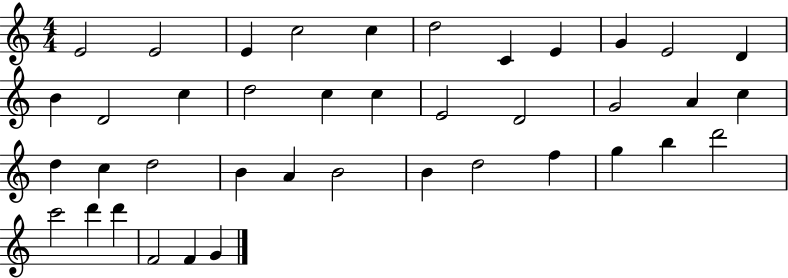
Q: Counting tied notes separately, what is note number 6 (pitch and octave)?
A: D5